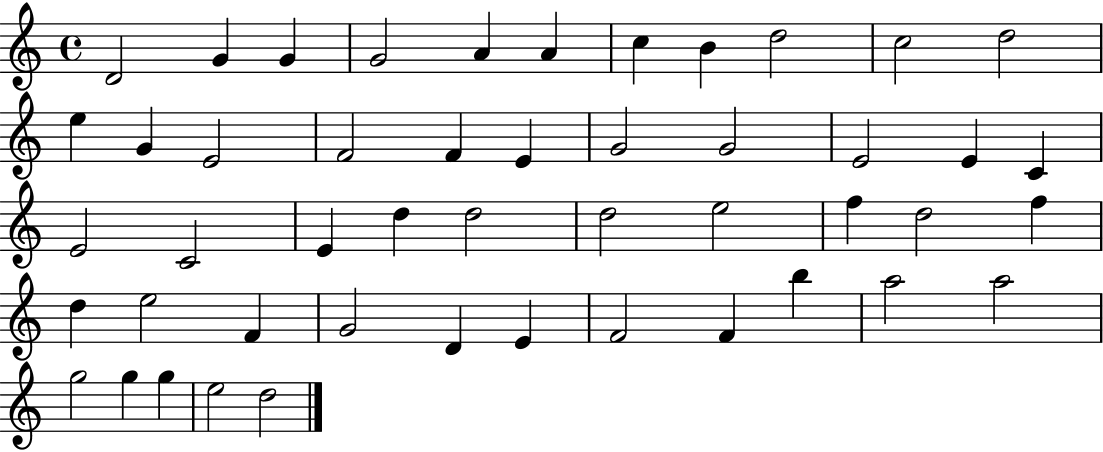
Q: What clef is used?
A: treble